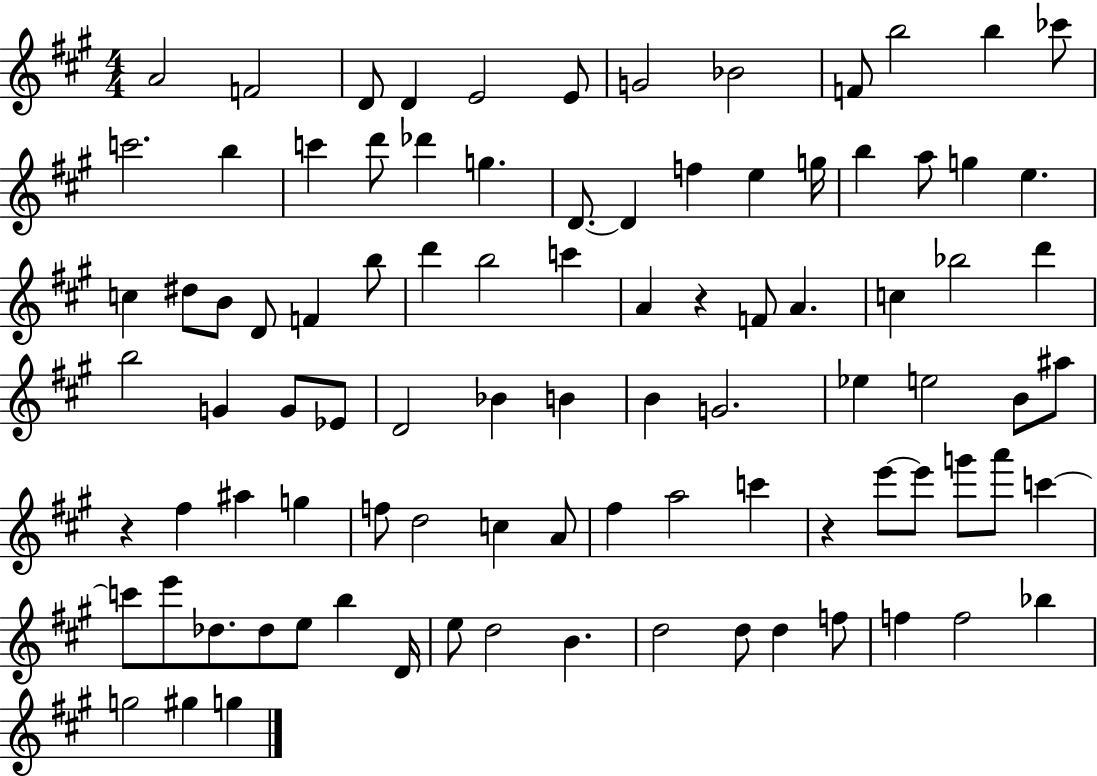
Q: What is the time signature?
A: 4/4